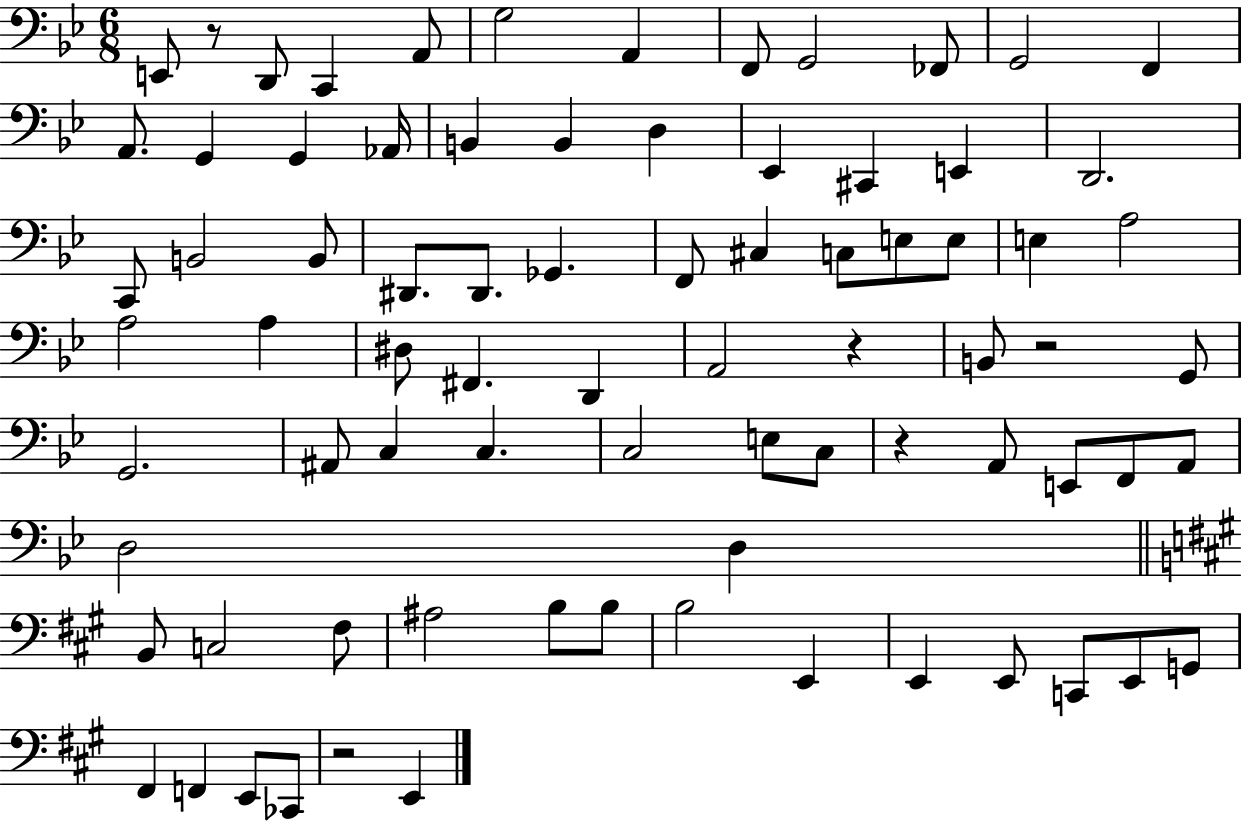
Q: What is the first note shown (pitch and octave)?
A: E2